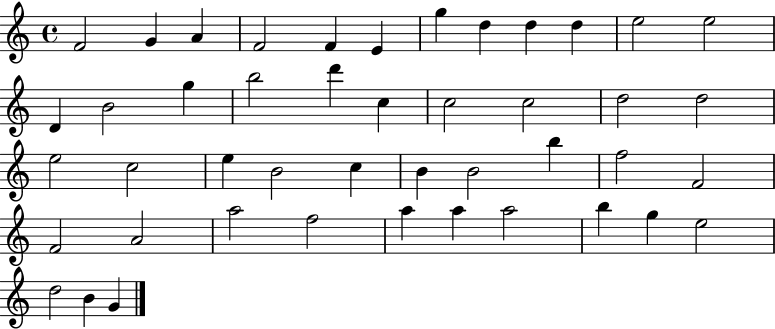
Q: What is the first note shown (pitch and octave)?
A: F4